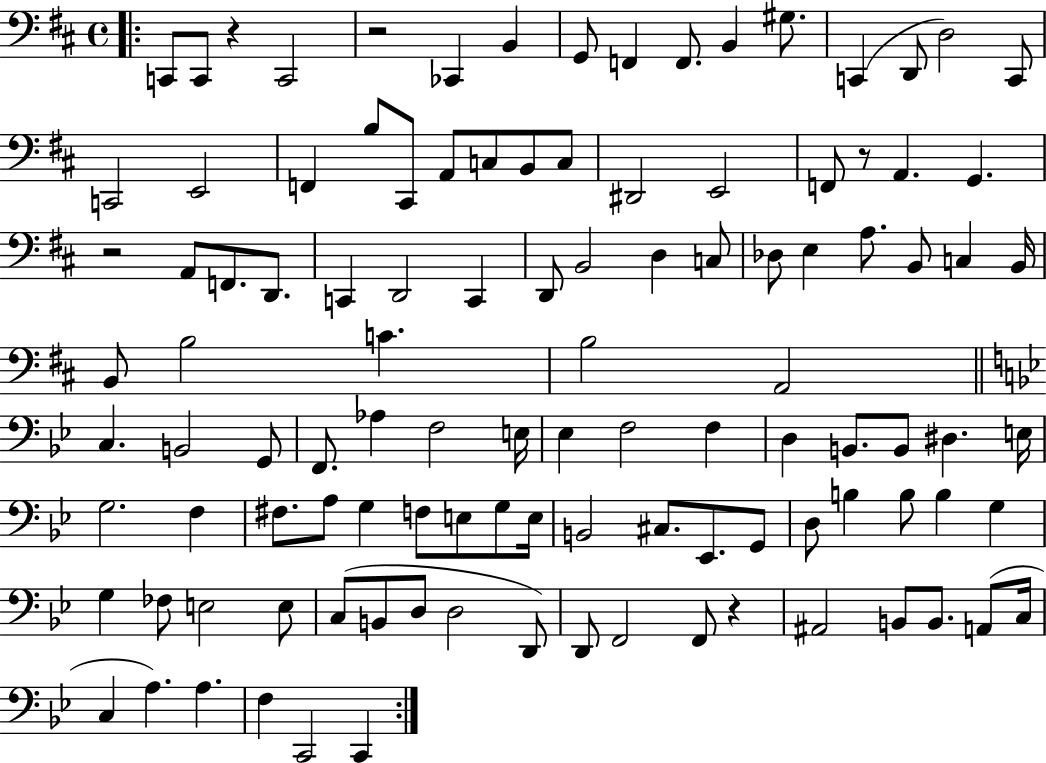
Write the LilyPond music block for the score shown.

{
  \clef bass
  \time 4/4
  \defaultTimeSignature
  \key d \major
  \repeat volta 2 { \bar ".|:" c,8 c,8 r4 c,2 | r2 ces,4 b,4 | g,8 f,4 f,8. b,4 gis8. | c,4( d,8 d2) c,8 | \break c,2 e,2 | f,4 b8 cis,8 a,8 c8 b,8 c8 | dis,2 e,2 | f,8 r8 a,4. g,4. | \break r2 a,8 f,8. d,8. | c,4 d,2 c,4 | d,8 b,2 d4 c8 | des8 e4 a8. b,8 c4 b,16 | \break b,8 b2 c'4. | b2 a,2 | \bar "||" \break \key g \minor c4. b,2 g,8 | f,8. aes4 f2 e16 | ees4 f2 f4 | d4 b,8. b,8 dis4. e16 | \break g2. f4 | fis8. a8 g4 f8 e8 g8 e16 | b,2 cis8. ees,8. g,8 | d8 b4 b8 b4 g4 | \break g4 fes8 e2 e8 | c8( b,8 d8 d2 d,8) | d,8 f,2 f,8 r4 | ais,2 b,8 b,8. a,8( c16 | \break c4 a4.) a4. | f4 c,2 c,4 | }
}